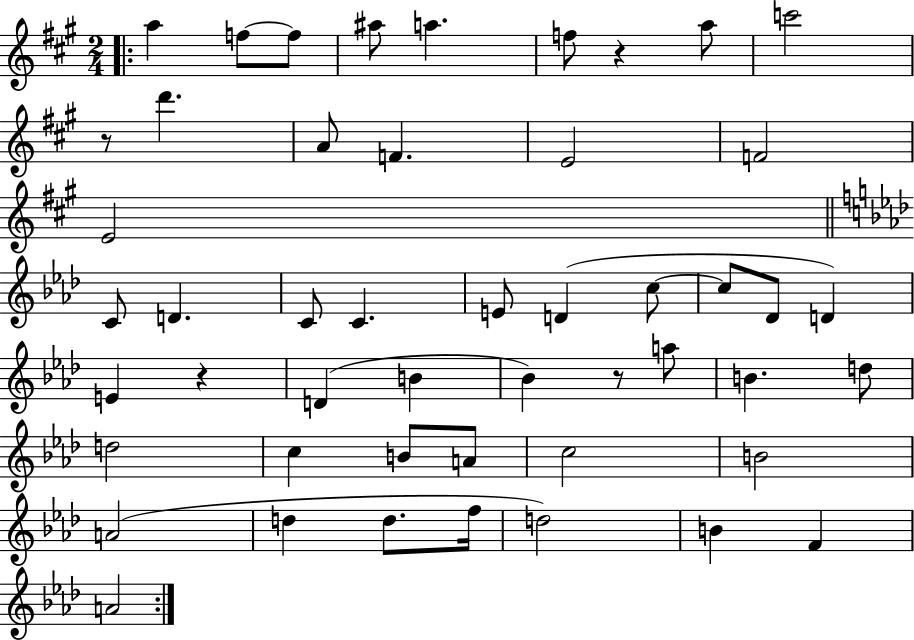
X:1
T:
M:2/4
L:1/8
K:A
|: a2 =f- =f | ^a =a3 | =f z2 a | =c'4 |
z d'3 | A =F3 | E4 | =F4 |
E4 ||
K:Fm
C =D3 | C C3 | =E (=D2 c- | c D =D2) |
=E2 z2 | (=D2 =B2 | B2) z =a | =B3 =d |
=d4 | c2 =B =A | c4 | =B4 |
(=A4 | =d2 =d3/2 f/2 | =d4) | =B2 F2 |
=A4 :|